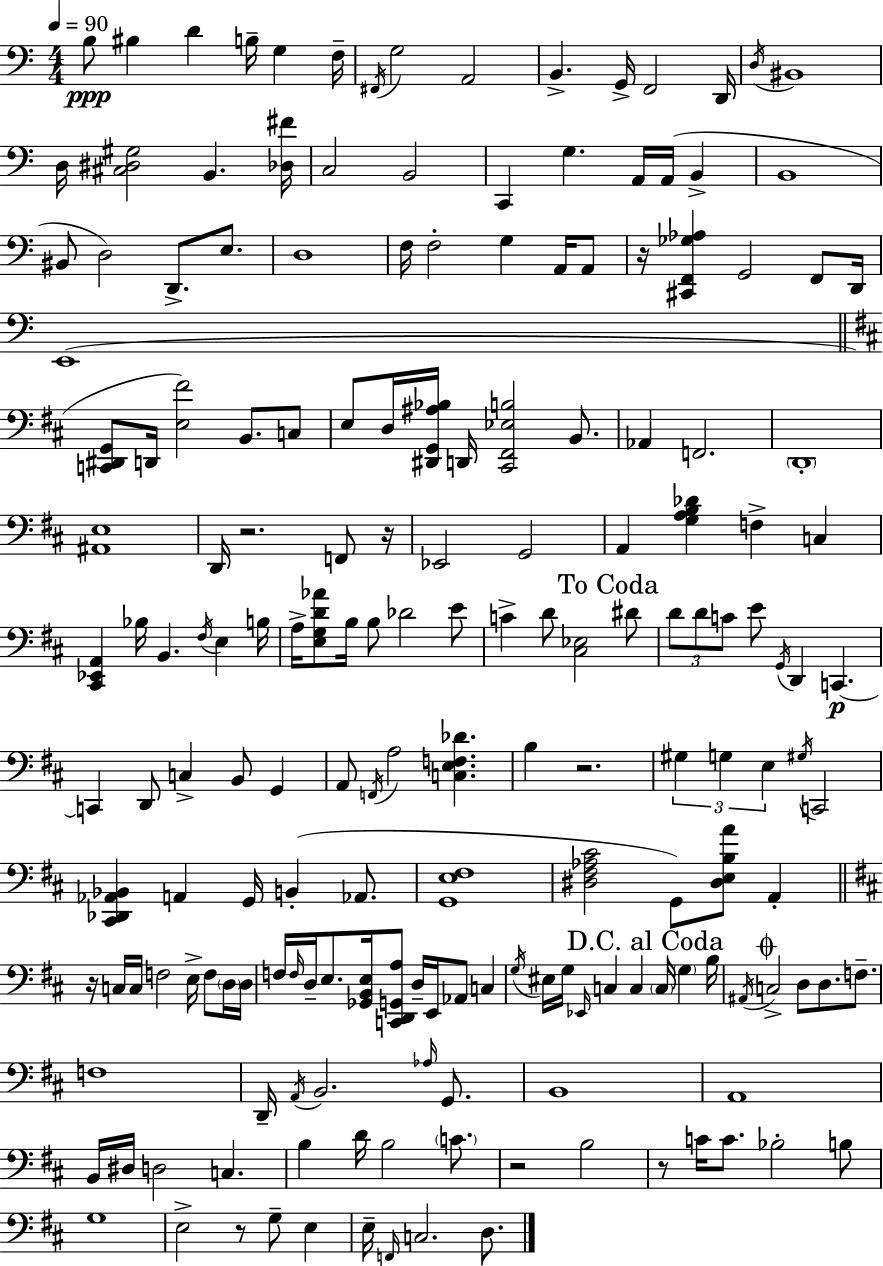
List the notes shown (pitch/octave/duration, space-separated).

B3/e B#3/q D4/q B3/s G3/q F3/s {F#2/s} G3/h A2/h B2/q. G2/s F2/h D2/s {D3/s} B#2/w D3/s [C#3,D#3,G#3]/h B2/q. [Db3,F#4]/s C3/h B2/h C2/q G3/q. A2/s A2/s B2/q B2/w B#2/e D3/h D2/e. E3/e. D3/w F3/s F3/h G3/q A2/s A2/e R/s [C#2,F2,Gb3,Ab3]/q G2/h F2/e D2/s E2/w [C2,D#2,G2]/e D2/s [E3,F#4]/h B2/e. C3/e E3/e D3/s [D#2,G2,A#3,Bb3]/s D2/s [C#2,F#2,Eb3,B3]/h B2/e. Ab2/q F2/h. D2/w [A#2,E3]/w D2/s R/h. F2/e R/s Eb2/h G2/h A2/q [G3,A3,B3,Db4]/q F3/q C3/q [C#2,Eb2,A2]/q Bb3/s B2/q. {F#3/s} E3/q B3/s A3/s [E3,G3,D4,Ab4]/e B3/s B3/e Db4/h E4/e C4/q D4/e [C#3,Eb3]/h D#4/e 3(D4/e D4/e C4/e) E4/e {G2/s} D2/q C2/q. C2/q D2/e C3/q B2/e G2/q A2/e {F2/s} A3/h [C3,E3,F3,Db4]/q. B3/q R/h. 3(G#3/q G3/q E3/q) {G#3/s} C2/h [C#2,Db2,Ab2,Bb2]/q A2/q G2/s B2/q Ab2/e. [G2,E3,F#3]/w [D#3,F#3,Ab3,C#4]/h G2/e [D#3,E3,B3,A4]/e A2/q R/s C3/s C3/s F3/h E3/s F3/e D3/s D3/s F3/s {F3/s} D3/s E3/e. [Gb2,B2,E3]/s [C2,D2,G2,A3]/e D3/s E2/s Ab2/e C3/q {G3/s} E#3/s G3/s {Eb2/s} C3/q C3/q C3/s G3/q B3/s {A#2/s} C3/h D3/e D3/e. F3/e. F3/w D2/s {A2/s} B2/h. {Ab3/s} G2/e. B2/w A2/w B2/s D#3/s D3/h C3/q. B3/q D4/s B3/h C4/e. R/h B3/h R/e C4/s C4/e. Bb3/h B3/e G3/w E3/h R/e G3/e E3/q E3/s {F2/s} C3/h. D3/e.